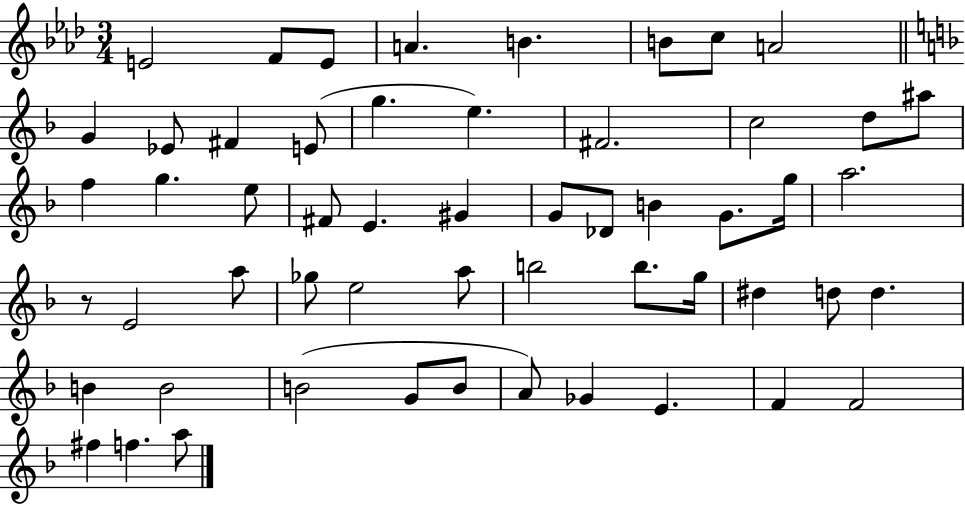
E4/h F4/e E4/e A4/q. B4/q. B4/e C5/e A4/h G4/q Eb4/e F#4/q E4/e G5/q. E5/q. F#4/h. C5/h D5/e A#5/e F5/q G5/q. E5/e F#4/e E4/q. G#4/q G4/e Db4/e B4/q G4/e. G5/s A5/h. R/e E4/h A5/e Gb5/e E5/h A5/e B5/h B5/e. G5/s D#5/q D5/e D5/q. B4/q B4/h B4/h G4/e B4/e A4/e Gb4/q E4/q. F4/q F4/h F#5/q F5/q. A5/e